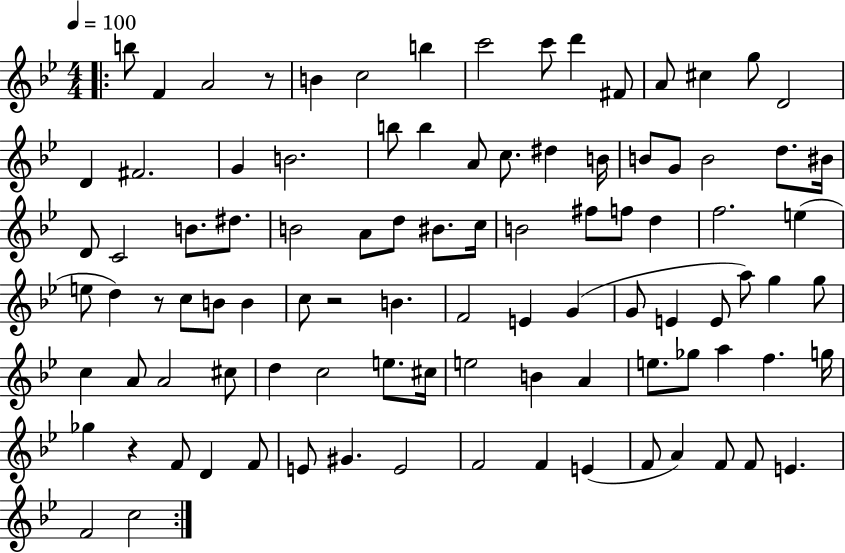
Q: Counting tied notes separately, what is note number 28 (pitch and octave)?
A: D5